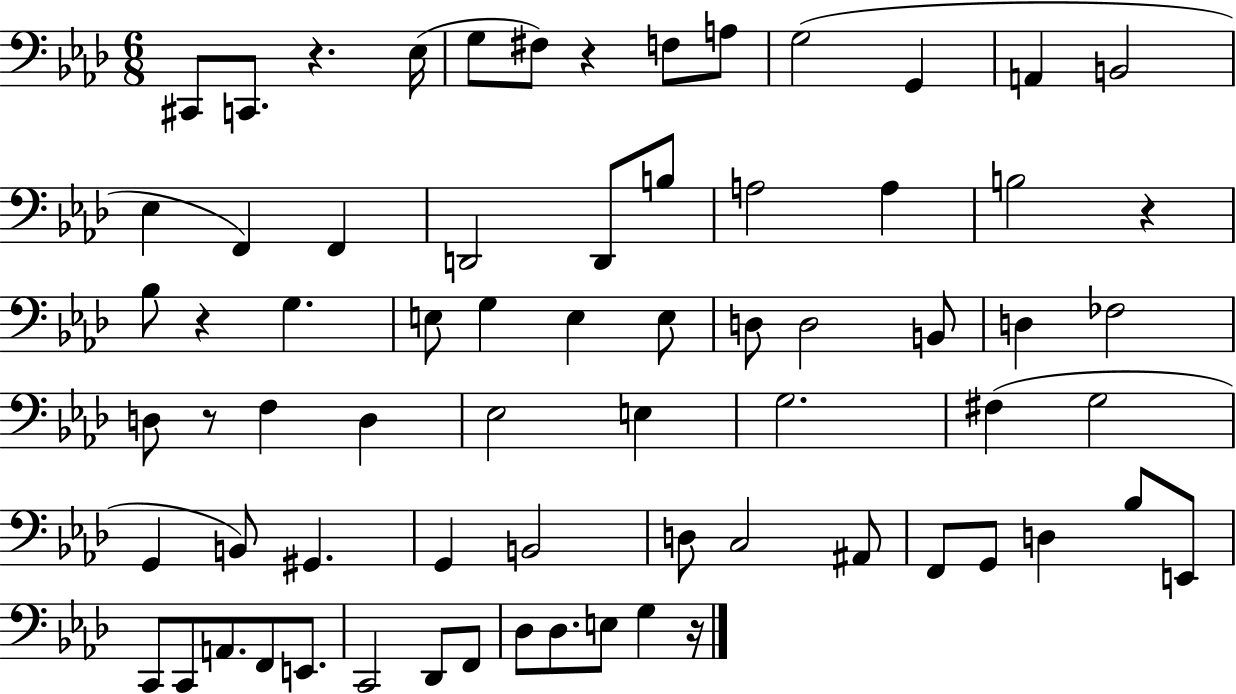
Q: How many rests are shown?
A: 6